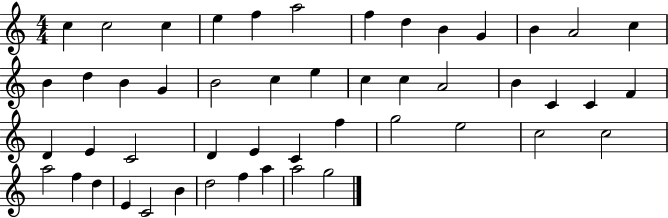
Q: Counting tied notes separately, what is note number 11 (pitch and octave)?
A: B4